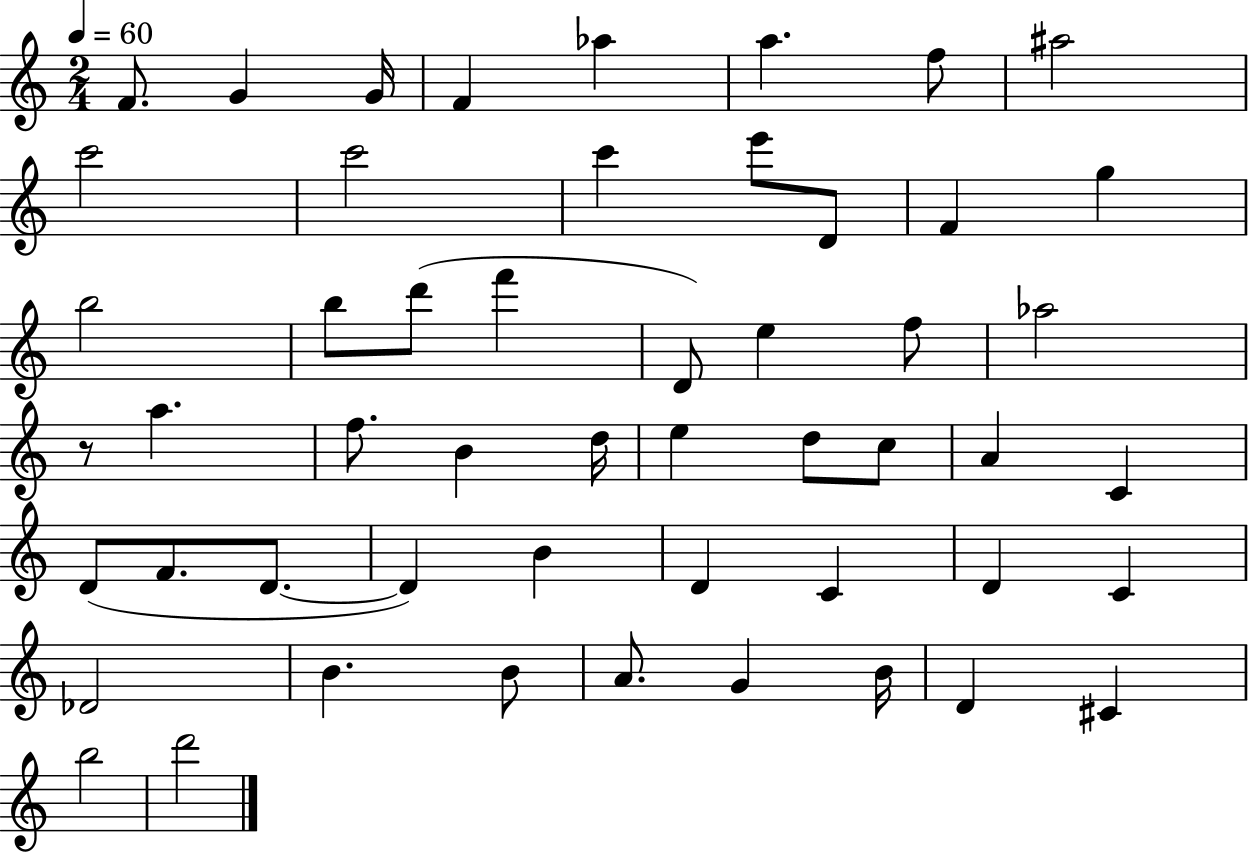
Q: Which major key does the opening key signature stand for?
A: C major